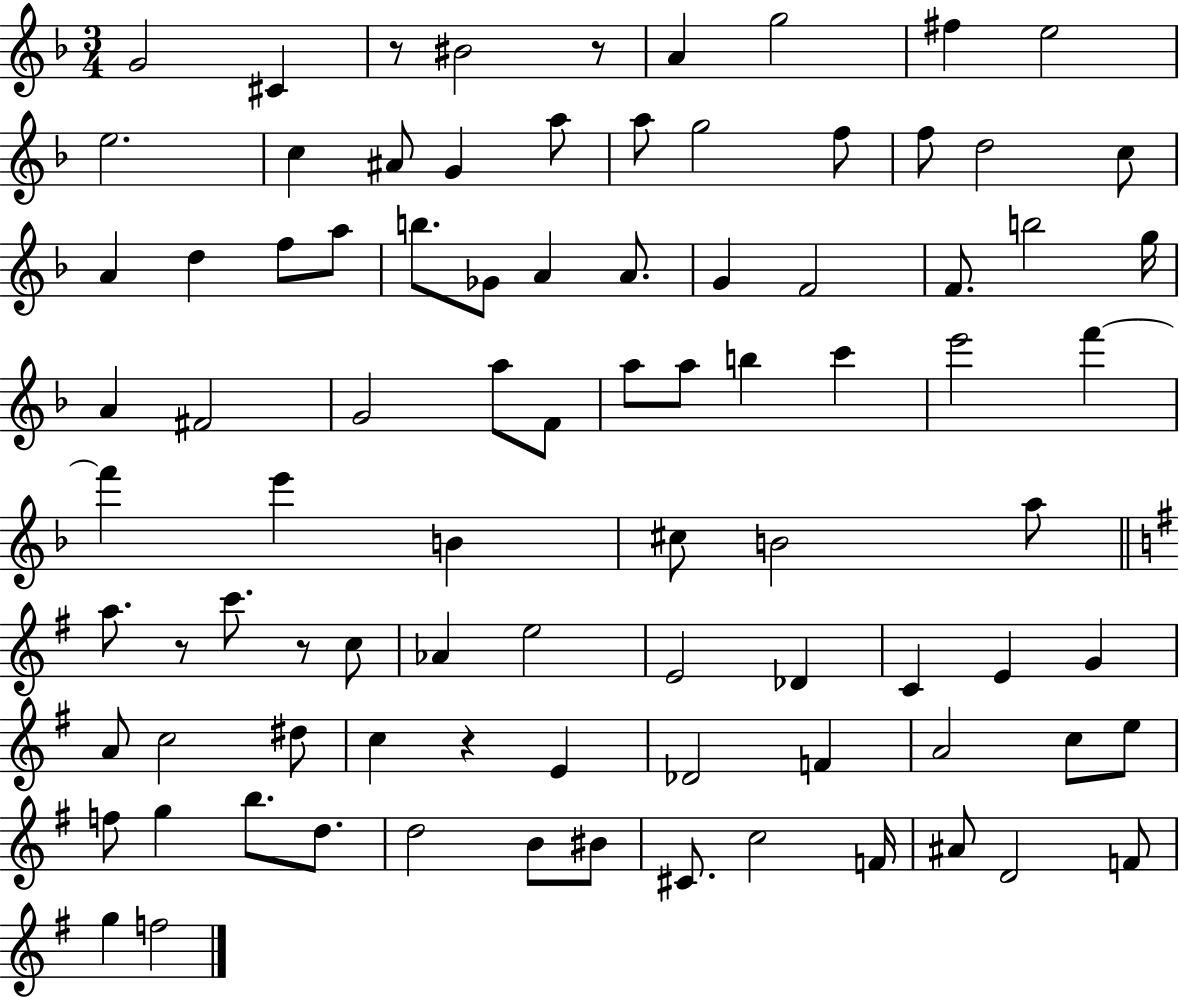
{
  \clef treble
  \numericTimeSignature
  \time 3/4
  \key f \major
  g'2 cis'4 | r8 bis'2 r8 | a'4 g''2 | fis''4 e''2 | \break e''2. | c''4 ais'8 g'4 a''8 | a''8 g''2 f''8 | f''8 d''2 c''8 | \break a'4 d''4 f''8 a''8 | b''8. ges'8 a'4 a'8. | g'4 f'2 | f'8. b''2 g''16 | \break a'4 fis'2 | g'2 a''8 f'8 | a''8 a''8 b''4 c'''4 | e'''2 f'''4~ | \break f'''4 e'''4 b'4 | cis''8 b'2 a''8 | \bar "||" \break \key e \minor a''8. r8 c'''8. r8 c''8 | aes'4 e''2 | e'2 des'4 | c'4 e'4 g'4 | \break a'8 c''2 dis''8 | c''4 r4 e'4 | des'2 f'4 | a'2 c''8 e''8 | \break f''8 g''4 b''8. d''8. | d''2 b'8 bis'8 | cis'8. c''2 f'16 | ais'8 d'2 f'8 | \break g''4 f''2 | \bar "|."
}